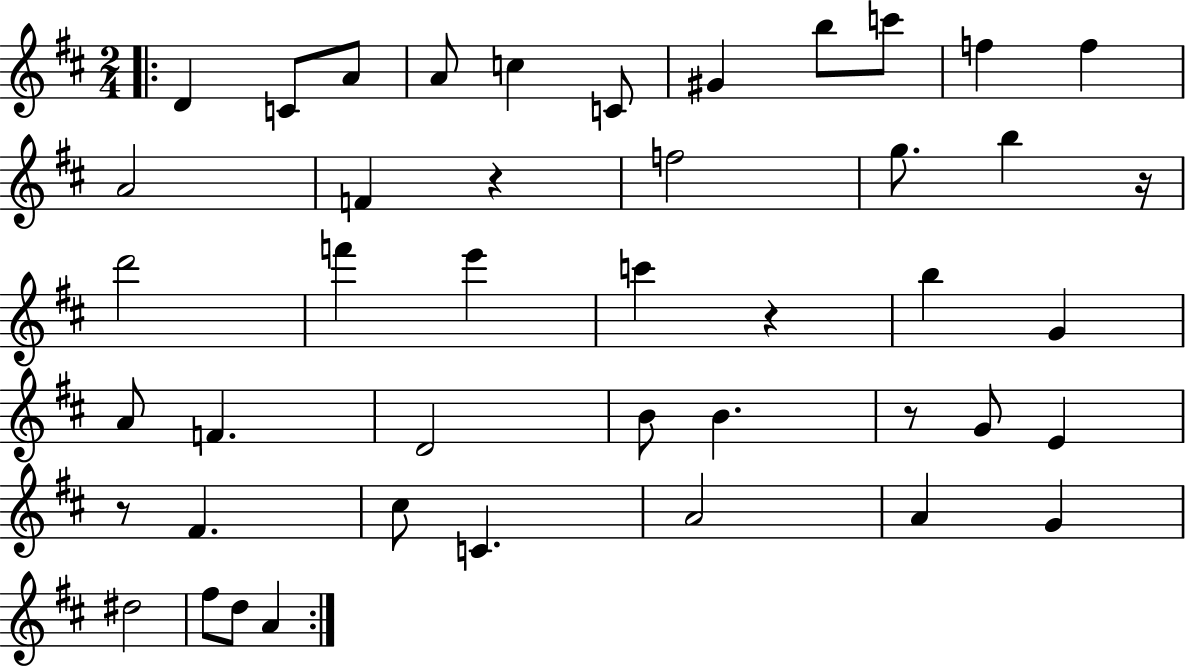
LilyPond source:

{
  \clef treble
  \numericTimeSignature
  \time 2/4
  \key d \major
  \repeat volta 2 { \bar ".|:" d'4 c'8 a'8 | a'8 c''4 c'8 | gis'4 b''8 c'''8 | f''4 f''4 | \break a'2 | f'4 r4 | f''2 | g''8. b''4 r16 | \break d'''2 | f'''4 e'''4 | c'''4 r4 | b''4 g'4 | \break a'8 f'4. | d'2 | b'8 b'4. | r8 g'8 e'4 | \break r8 fis'4. | cis''8 c'4. | a'2 | a'4 g'4 | \break dis''2 | fis''8 d''8 a'4 | }
}